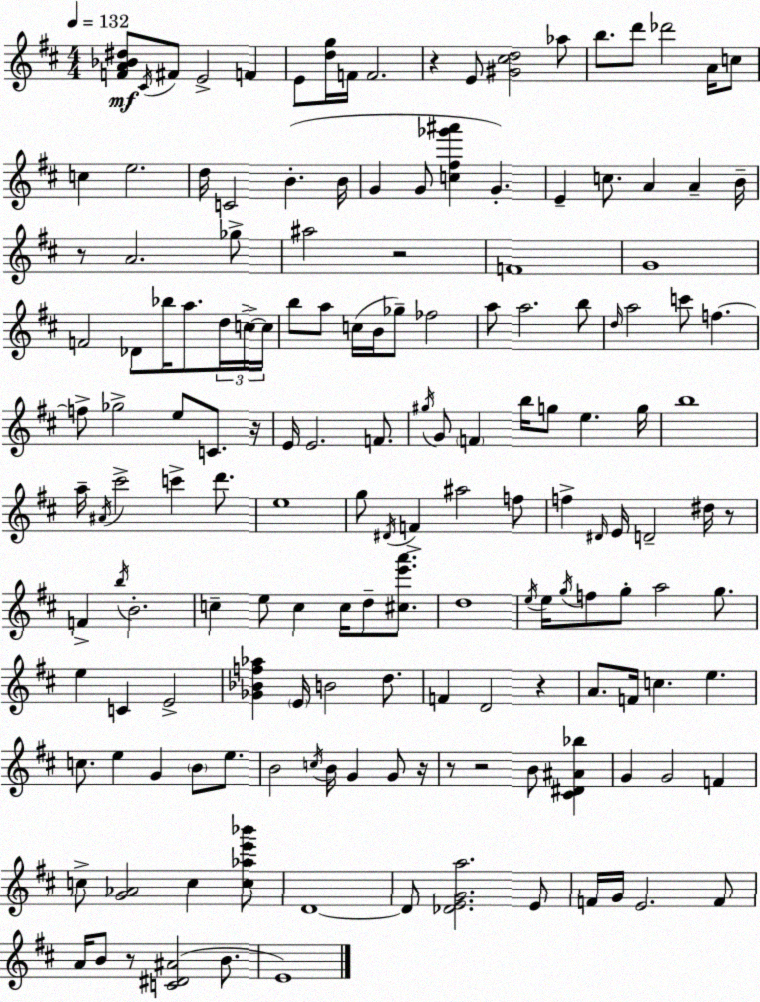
X:1
T:
M:4/4
L:1/8
Q:1/4=132
K:D
!mf![=FA_B^d] {/C/2} ^F !accent!E4 =F2 | E [dg]/2 =F/2 =F6 | z2 E [^Gcd]4 _a | b3/2 d' _d'4 A/2 =c |
=c2 e6 | d/2 =C4 (.B3 B/2 | G2 G [=cf_g'^a']2 .=G3) | !tenuto!E2 =c3/2 A2 !tenuto!A2 !tenuto!B/2 |
z A6 !accent!_g | ^a4 z4 | =F8 | G8 |
=F4 _D _b/2 a3/2 (3=d/2 !accent!=c/2- =c/2 | b a (=c/2 B/2 !tenuto!_g) _f4 | a a6 b | {d/2} a4 =c' =f3- |
!accent!=f !accent!_g4 e =C3/2 z/2 | E/2 E6 =F3/2 | {/^g/2} =G =F2 b/2 =g e3 =g/2 | b8 |
!tenuto!a/2 {/^A/2} !accent!c'4 !accent!=c'2 d'3/2 | e8 | g {/^D/2} !accent!=F2 ^a4 =f | !accent!=f2 {^D/2} E/2 !tenuto!=D4 ^d/2 z |
!accent!=F2 {/b/2} .B6 | !tenuto!=c2 e =c2 =c/2 !tenuto!d [^ce'a']3/2 | d8 | {/e/2} e/2 {/g/2} =f .g a4 g3/2 |
e2 =C2 !accent!E4 | [_G_B=f_a]2 E/2 =B4 d3/2 | =F2 D4 z2 | A3/2 =F/2 =c3 e3 |
=c3/2 e2 G2 B e3/2 | B4 {/=c/2} B/2 G2 G z/2 | z z4 B [C^D^A_b]2 | G2 G4 =F2 |
!accent!=c [G_A]4 =c2 [=c_ae'_b'] | D8- | D [_DEGa]6 E | =F/2 G/2 E6 =F |
A/2 B z ([=C^D^A]4 B3/2 | E8) |]